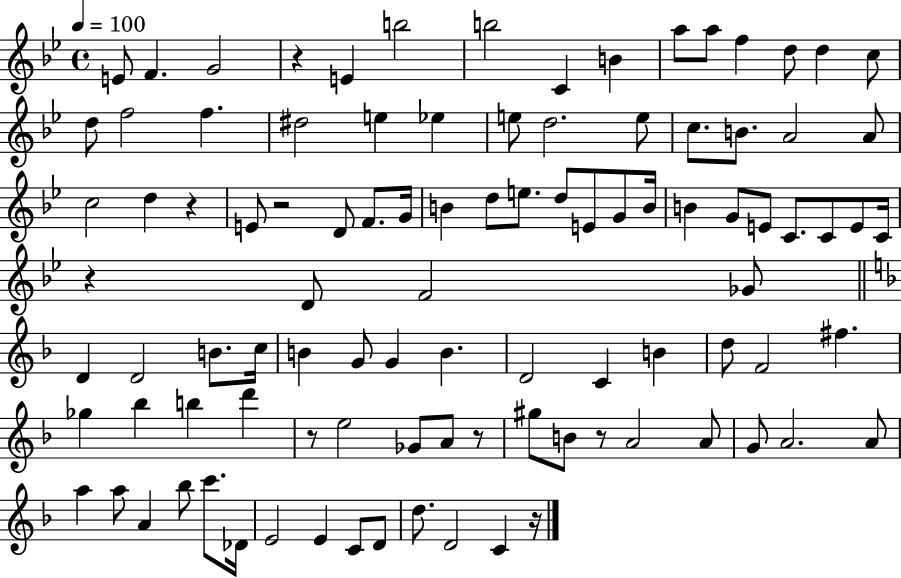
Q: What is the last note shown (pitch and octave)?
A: C4